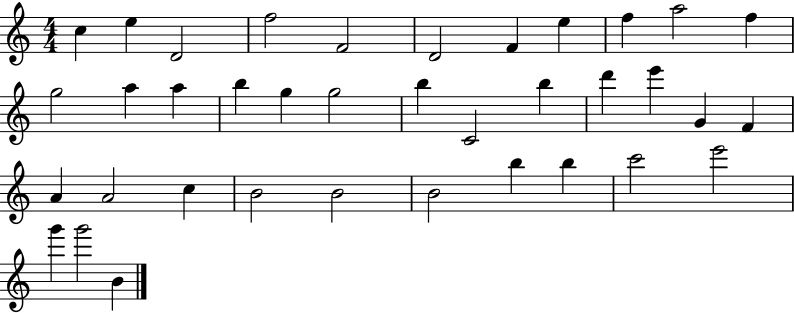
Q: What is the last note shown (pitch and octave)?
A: B4